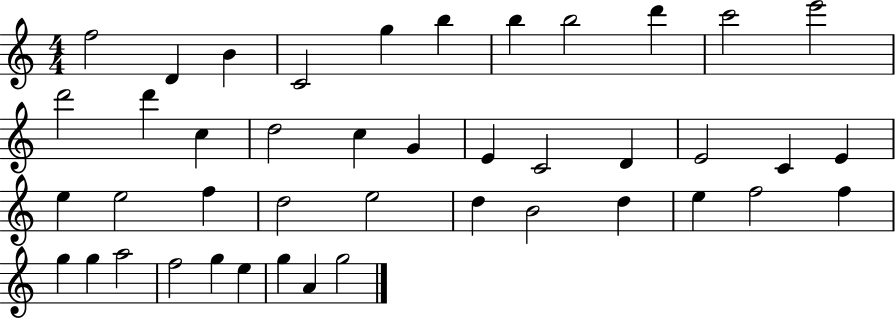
F5/h D4/q B4/q C4/h G5/q B5/q B5/q B5/h D6/q C6/h E6/h D6/h D6/q C5/q D5/h C5/q G4/q E4/q C4/h D4/q E4/h C4/q E4/q E5/q E5/h F5/q D5/h E5/h D5/q B4/h D5/q E5/q F5/h F5/q G5/q G5/q A5/h F5/h G5/q E5/q G5/q A4/q G5/h